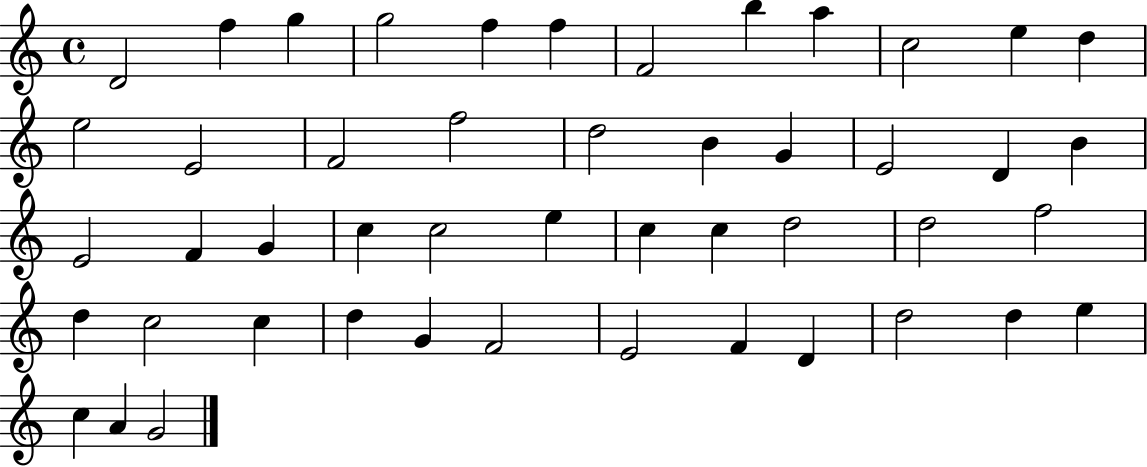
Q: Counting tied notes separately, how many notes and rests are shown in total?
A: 48